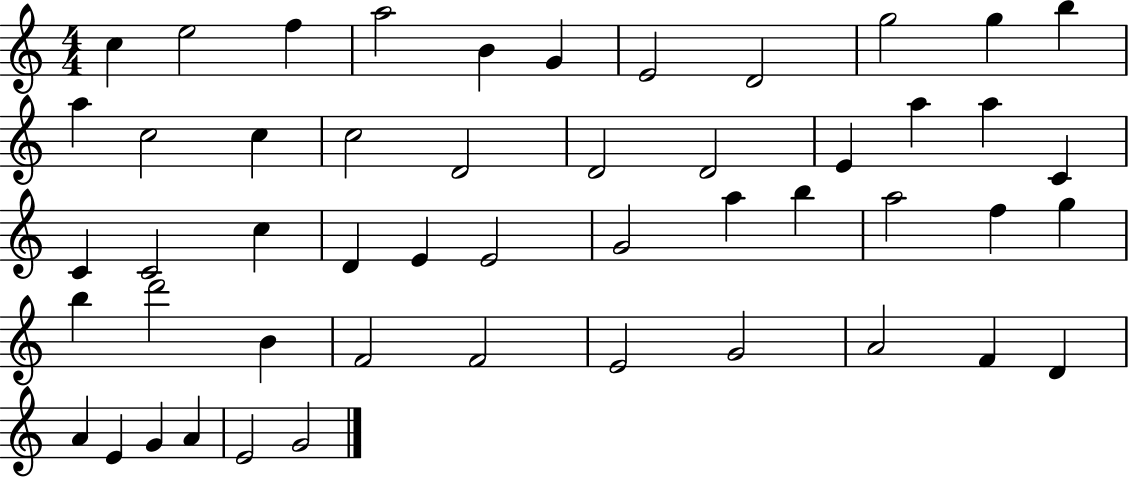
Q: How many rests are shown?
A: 0